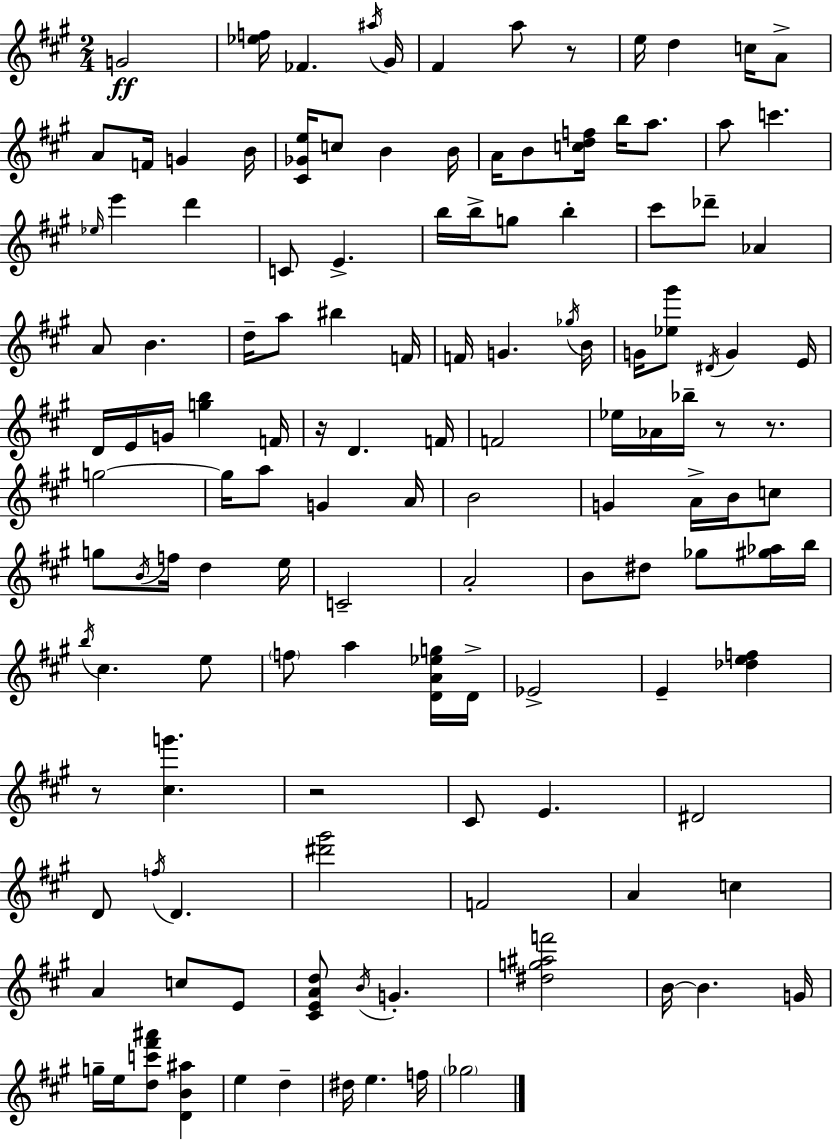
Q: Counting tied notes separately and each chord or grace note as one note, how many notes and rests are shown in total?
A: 133